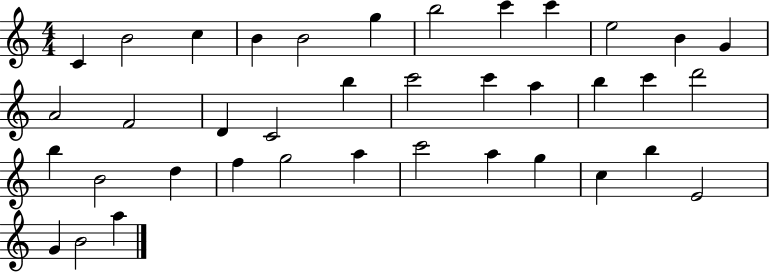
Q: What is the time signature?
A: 4/4